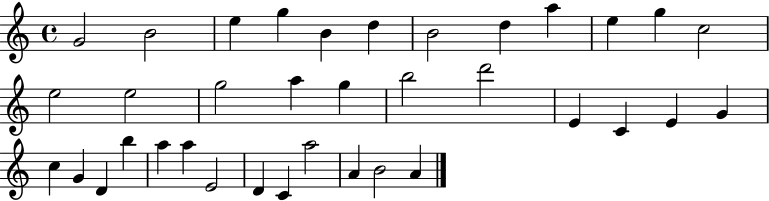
G4/h B4/h E5/q G5/q B4/q D5/q B4/h D5/q A5/q E5/q G5/q C5/h E5/h E5/h G5/h A5/q G5/q B5/h D6/h E4/q C4/q E4/q G4/q C5/q G4/q D4/q B5/q A5/q A5/q E4/h D4/q C4/q A5/h A4/q B4/h A4/q